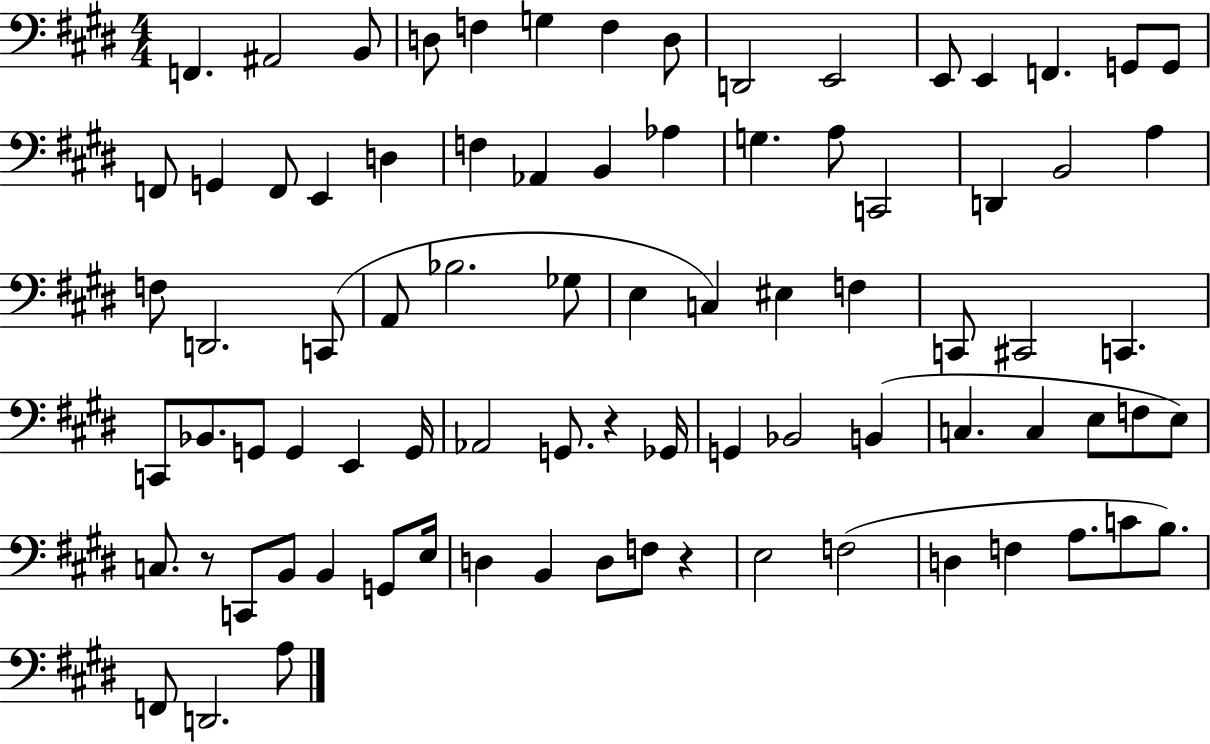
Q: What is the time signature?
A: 4/4